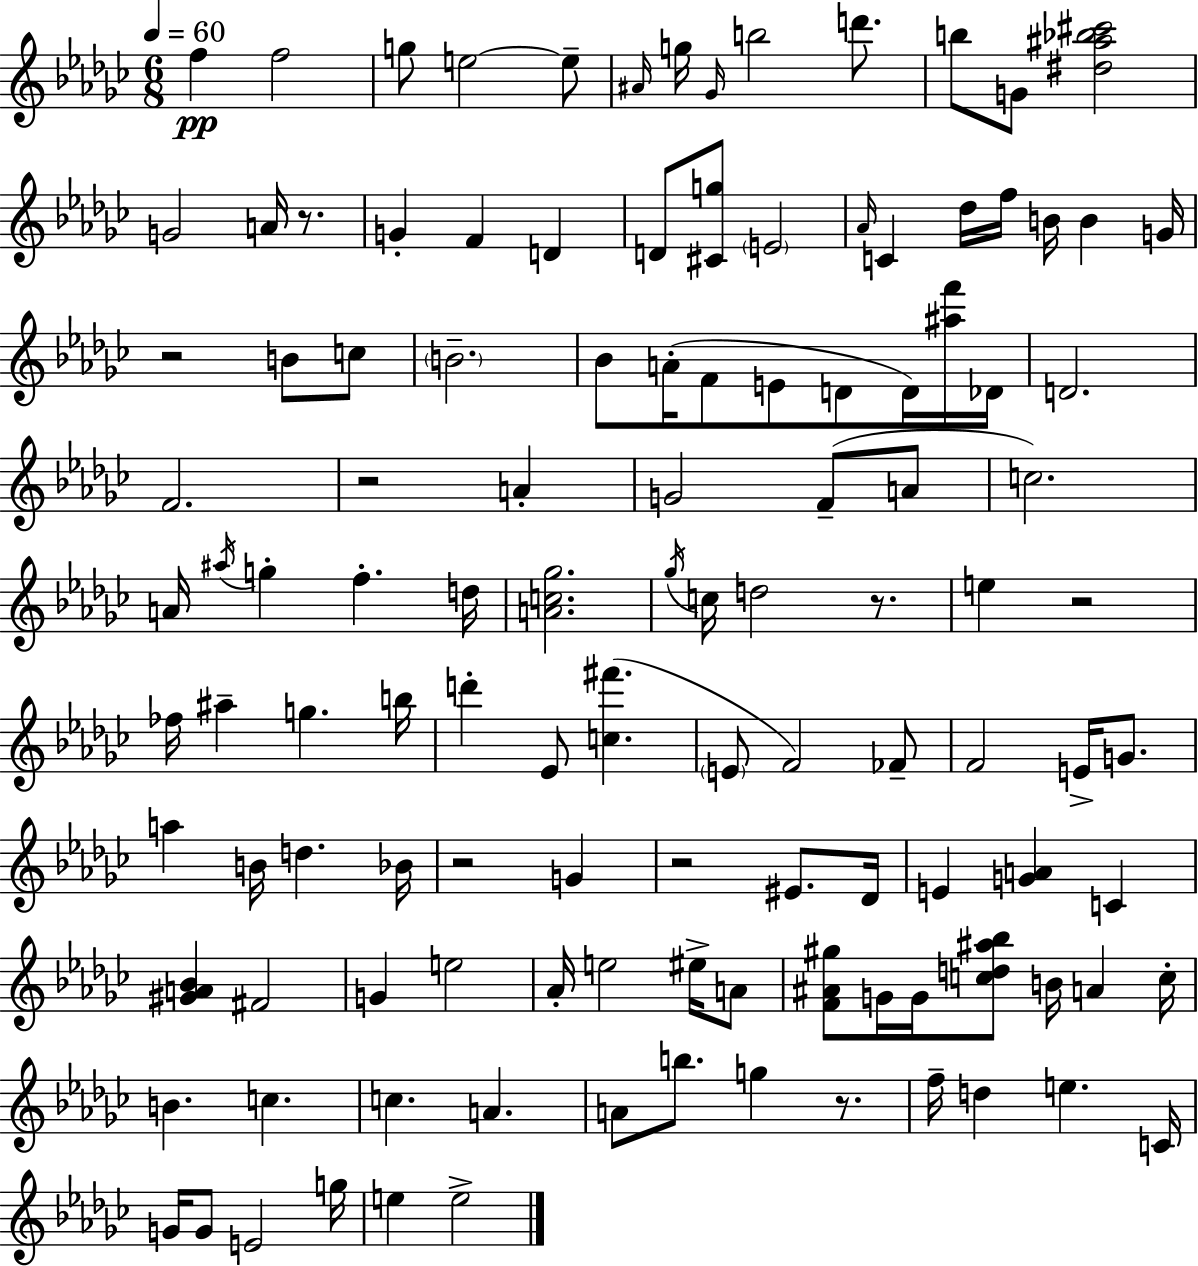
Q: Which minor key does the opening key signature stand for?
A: Eb minor